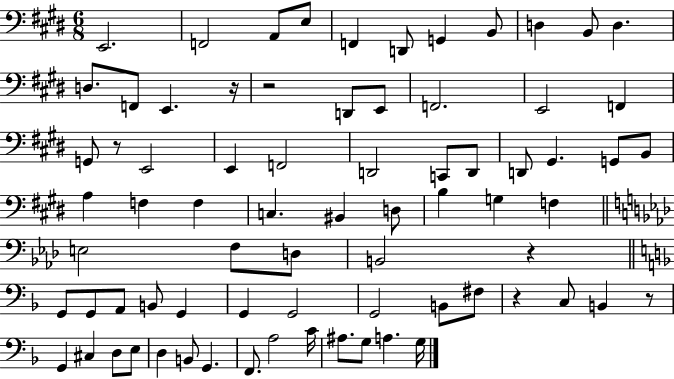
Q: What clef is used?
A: bass